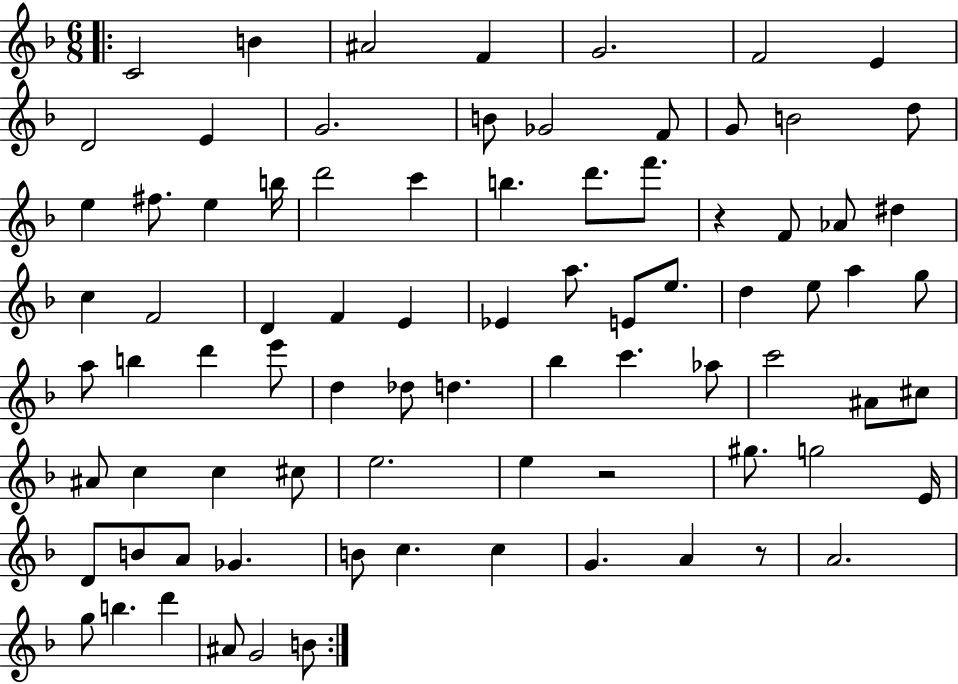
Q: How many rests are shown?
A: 3